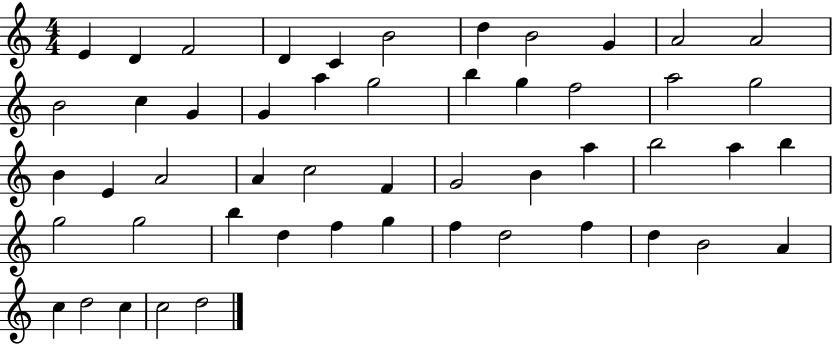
E4/q D4/q F4/h D4/q C4/q B4/h D5/q B4/h G4/q A4/h A4/h B4/h C5/q G4/q G4/q A5/q G5/h B5/q G5/q F5/h A5/h G5/h B4/q E4/q A4/h A4/q C5/h F4/q G4/h B4/q A5/q B5/h A5/q B5/q G5/h G5/h B5/q D5/q F5/q G5/q F5/q D5/h F5/q D5/q B4/h A4/q C5/q D5/h C5/q C5/h D5/h